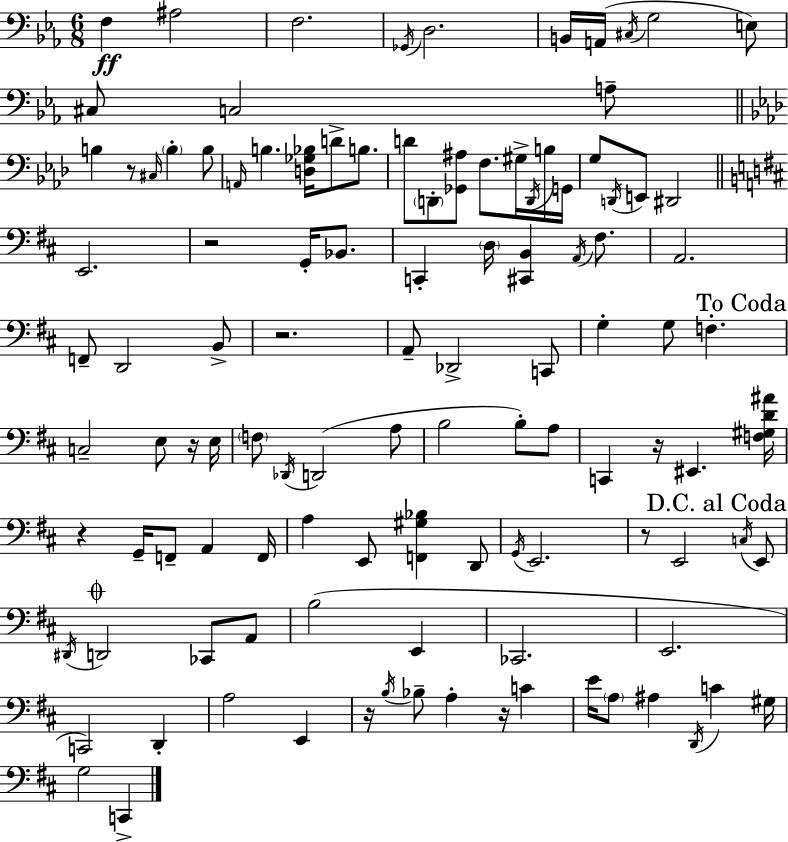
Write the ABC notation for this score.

X:1
T:
M:6/8
L:1/8
K:Eb clef=bass
!ff!F,2 ^A,4 | F,6 | {/_G,,/2} D,6 | =B,,/2 (=A,,/2 {/^C,/2} G,4 =E,) |
^C, =C,4 !tenuto!=A, ||
K:Ab clef=bass
=B,2 z {^C,/2} .=B,2 =B, | {=A,,/2} =B,3 [=D,_G,_B,]/2 !accent!=D =B,3/2 | =D .=D,, [_G,,^A,] F,3/2 !accent!^G,/2 {/=D,,/2} =B,/2 =G,,/2 | G, {/=D,,/2} =E,, ^D,,4 ||
K:D clef=bass
E,,6 | z4 .G,,/2 _B,,3/2 | .=C,,2 D,/2 [^C,,B,,]2 {/A,,/2} F,3/2 | A,,6 |
!tenuto!=F,, D,,4 !accent!B,, | z6 | !tenuto!A,, !accent!_D,,4 =C,, | .G,2 G, .=F,3 "^To Coda"|
!tenuto!=C,4 E, z/2 E,/2 | =F, {/_D,,/2} (=D,,4 A, | B,4 .B,) A, | =C,,2 z/2 ^E,,3 [=F,^G,D^A]/2 |
z2 !tenuto!G,,/2 !tenuto!=F,, A,,2 =F,,/2 | A,2 E,, [=F,,^G,_B,]2 D,, | {/G,,/2} E,,6 | z E,,4 {/=C,/2} E,, "^D.C. al Coda"|
{/^D,,/2} !coda!=D,,4 _C,, A,, | (B,4 E,,2 | _C,,6 | E,,6 |
=C,,4) .D,,2 | A,4 E,,2 | z/2 {/B,/2} !tenuto!_B, .A,2 z/2 =C2 | E/2 A, ^A,2 {/D,,/2} =C2 ^G,/2 |
G,4 !accent!=C,,2 |]